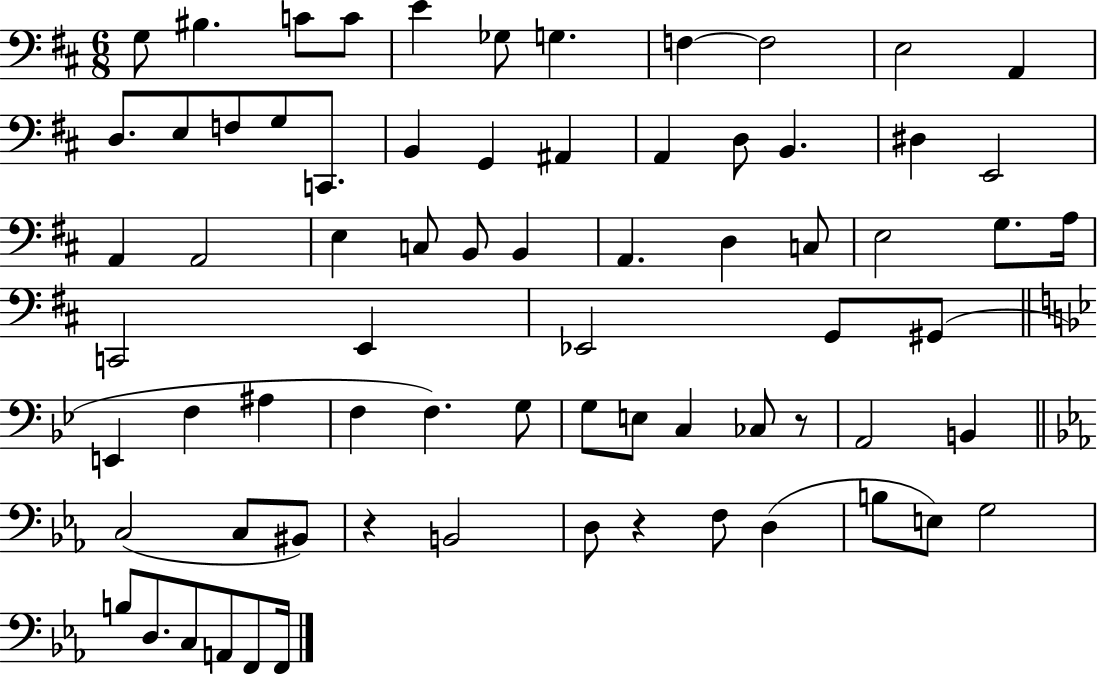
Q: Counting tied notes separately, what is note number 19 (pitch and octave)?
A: A#2